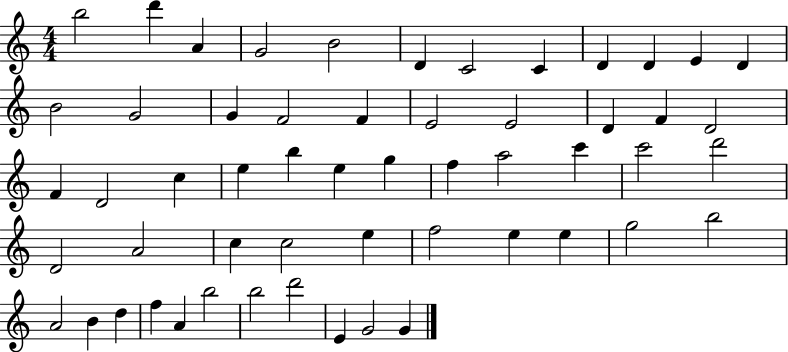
X:1
T:
M:4/4
L:1/8
K:C
b4 d'2 A2 | G4 B4 | D2 C4 C2 | D2 D2 E2 D2 |
B4 G4 | G2 F4 F2 | E4 E4 | D2 F2 D4 |
F2 D4 c2 | e2 b2 e2 g2 | f2 a4 c'2 | c'4 d'4 |
D4 A4 | c2 c4 e2 | f4 e2 e2 | g4 b4 |
A4 B2 d2 | f2 A2 b4 | b4 d'4 | E2 G4 G2 |]